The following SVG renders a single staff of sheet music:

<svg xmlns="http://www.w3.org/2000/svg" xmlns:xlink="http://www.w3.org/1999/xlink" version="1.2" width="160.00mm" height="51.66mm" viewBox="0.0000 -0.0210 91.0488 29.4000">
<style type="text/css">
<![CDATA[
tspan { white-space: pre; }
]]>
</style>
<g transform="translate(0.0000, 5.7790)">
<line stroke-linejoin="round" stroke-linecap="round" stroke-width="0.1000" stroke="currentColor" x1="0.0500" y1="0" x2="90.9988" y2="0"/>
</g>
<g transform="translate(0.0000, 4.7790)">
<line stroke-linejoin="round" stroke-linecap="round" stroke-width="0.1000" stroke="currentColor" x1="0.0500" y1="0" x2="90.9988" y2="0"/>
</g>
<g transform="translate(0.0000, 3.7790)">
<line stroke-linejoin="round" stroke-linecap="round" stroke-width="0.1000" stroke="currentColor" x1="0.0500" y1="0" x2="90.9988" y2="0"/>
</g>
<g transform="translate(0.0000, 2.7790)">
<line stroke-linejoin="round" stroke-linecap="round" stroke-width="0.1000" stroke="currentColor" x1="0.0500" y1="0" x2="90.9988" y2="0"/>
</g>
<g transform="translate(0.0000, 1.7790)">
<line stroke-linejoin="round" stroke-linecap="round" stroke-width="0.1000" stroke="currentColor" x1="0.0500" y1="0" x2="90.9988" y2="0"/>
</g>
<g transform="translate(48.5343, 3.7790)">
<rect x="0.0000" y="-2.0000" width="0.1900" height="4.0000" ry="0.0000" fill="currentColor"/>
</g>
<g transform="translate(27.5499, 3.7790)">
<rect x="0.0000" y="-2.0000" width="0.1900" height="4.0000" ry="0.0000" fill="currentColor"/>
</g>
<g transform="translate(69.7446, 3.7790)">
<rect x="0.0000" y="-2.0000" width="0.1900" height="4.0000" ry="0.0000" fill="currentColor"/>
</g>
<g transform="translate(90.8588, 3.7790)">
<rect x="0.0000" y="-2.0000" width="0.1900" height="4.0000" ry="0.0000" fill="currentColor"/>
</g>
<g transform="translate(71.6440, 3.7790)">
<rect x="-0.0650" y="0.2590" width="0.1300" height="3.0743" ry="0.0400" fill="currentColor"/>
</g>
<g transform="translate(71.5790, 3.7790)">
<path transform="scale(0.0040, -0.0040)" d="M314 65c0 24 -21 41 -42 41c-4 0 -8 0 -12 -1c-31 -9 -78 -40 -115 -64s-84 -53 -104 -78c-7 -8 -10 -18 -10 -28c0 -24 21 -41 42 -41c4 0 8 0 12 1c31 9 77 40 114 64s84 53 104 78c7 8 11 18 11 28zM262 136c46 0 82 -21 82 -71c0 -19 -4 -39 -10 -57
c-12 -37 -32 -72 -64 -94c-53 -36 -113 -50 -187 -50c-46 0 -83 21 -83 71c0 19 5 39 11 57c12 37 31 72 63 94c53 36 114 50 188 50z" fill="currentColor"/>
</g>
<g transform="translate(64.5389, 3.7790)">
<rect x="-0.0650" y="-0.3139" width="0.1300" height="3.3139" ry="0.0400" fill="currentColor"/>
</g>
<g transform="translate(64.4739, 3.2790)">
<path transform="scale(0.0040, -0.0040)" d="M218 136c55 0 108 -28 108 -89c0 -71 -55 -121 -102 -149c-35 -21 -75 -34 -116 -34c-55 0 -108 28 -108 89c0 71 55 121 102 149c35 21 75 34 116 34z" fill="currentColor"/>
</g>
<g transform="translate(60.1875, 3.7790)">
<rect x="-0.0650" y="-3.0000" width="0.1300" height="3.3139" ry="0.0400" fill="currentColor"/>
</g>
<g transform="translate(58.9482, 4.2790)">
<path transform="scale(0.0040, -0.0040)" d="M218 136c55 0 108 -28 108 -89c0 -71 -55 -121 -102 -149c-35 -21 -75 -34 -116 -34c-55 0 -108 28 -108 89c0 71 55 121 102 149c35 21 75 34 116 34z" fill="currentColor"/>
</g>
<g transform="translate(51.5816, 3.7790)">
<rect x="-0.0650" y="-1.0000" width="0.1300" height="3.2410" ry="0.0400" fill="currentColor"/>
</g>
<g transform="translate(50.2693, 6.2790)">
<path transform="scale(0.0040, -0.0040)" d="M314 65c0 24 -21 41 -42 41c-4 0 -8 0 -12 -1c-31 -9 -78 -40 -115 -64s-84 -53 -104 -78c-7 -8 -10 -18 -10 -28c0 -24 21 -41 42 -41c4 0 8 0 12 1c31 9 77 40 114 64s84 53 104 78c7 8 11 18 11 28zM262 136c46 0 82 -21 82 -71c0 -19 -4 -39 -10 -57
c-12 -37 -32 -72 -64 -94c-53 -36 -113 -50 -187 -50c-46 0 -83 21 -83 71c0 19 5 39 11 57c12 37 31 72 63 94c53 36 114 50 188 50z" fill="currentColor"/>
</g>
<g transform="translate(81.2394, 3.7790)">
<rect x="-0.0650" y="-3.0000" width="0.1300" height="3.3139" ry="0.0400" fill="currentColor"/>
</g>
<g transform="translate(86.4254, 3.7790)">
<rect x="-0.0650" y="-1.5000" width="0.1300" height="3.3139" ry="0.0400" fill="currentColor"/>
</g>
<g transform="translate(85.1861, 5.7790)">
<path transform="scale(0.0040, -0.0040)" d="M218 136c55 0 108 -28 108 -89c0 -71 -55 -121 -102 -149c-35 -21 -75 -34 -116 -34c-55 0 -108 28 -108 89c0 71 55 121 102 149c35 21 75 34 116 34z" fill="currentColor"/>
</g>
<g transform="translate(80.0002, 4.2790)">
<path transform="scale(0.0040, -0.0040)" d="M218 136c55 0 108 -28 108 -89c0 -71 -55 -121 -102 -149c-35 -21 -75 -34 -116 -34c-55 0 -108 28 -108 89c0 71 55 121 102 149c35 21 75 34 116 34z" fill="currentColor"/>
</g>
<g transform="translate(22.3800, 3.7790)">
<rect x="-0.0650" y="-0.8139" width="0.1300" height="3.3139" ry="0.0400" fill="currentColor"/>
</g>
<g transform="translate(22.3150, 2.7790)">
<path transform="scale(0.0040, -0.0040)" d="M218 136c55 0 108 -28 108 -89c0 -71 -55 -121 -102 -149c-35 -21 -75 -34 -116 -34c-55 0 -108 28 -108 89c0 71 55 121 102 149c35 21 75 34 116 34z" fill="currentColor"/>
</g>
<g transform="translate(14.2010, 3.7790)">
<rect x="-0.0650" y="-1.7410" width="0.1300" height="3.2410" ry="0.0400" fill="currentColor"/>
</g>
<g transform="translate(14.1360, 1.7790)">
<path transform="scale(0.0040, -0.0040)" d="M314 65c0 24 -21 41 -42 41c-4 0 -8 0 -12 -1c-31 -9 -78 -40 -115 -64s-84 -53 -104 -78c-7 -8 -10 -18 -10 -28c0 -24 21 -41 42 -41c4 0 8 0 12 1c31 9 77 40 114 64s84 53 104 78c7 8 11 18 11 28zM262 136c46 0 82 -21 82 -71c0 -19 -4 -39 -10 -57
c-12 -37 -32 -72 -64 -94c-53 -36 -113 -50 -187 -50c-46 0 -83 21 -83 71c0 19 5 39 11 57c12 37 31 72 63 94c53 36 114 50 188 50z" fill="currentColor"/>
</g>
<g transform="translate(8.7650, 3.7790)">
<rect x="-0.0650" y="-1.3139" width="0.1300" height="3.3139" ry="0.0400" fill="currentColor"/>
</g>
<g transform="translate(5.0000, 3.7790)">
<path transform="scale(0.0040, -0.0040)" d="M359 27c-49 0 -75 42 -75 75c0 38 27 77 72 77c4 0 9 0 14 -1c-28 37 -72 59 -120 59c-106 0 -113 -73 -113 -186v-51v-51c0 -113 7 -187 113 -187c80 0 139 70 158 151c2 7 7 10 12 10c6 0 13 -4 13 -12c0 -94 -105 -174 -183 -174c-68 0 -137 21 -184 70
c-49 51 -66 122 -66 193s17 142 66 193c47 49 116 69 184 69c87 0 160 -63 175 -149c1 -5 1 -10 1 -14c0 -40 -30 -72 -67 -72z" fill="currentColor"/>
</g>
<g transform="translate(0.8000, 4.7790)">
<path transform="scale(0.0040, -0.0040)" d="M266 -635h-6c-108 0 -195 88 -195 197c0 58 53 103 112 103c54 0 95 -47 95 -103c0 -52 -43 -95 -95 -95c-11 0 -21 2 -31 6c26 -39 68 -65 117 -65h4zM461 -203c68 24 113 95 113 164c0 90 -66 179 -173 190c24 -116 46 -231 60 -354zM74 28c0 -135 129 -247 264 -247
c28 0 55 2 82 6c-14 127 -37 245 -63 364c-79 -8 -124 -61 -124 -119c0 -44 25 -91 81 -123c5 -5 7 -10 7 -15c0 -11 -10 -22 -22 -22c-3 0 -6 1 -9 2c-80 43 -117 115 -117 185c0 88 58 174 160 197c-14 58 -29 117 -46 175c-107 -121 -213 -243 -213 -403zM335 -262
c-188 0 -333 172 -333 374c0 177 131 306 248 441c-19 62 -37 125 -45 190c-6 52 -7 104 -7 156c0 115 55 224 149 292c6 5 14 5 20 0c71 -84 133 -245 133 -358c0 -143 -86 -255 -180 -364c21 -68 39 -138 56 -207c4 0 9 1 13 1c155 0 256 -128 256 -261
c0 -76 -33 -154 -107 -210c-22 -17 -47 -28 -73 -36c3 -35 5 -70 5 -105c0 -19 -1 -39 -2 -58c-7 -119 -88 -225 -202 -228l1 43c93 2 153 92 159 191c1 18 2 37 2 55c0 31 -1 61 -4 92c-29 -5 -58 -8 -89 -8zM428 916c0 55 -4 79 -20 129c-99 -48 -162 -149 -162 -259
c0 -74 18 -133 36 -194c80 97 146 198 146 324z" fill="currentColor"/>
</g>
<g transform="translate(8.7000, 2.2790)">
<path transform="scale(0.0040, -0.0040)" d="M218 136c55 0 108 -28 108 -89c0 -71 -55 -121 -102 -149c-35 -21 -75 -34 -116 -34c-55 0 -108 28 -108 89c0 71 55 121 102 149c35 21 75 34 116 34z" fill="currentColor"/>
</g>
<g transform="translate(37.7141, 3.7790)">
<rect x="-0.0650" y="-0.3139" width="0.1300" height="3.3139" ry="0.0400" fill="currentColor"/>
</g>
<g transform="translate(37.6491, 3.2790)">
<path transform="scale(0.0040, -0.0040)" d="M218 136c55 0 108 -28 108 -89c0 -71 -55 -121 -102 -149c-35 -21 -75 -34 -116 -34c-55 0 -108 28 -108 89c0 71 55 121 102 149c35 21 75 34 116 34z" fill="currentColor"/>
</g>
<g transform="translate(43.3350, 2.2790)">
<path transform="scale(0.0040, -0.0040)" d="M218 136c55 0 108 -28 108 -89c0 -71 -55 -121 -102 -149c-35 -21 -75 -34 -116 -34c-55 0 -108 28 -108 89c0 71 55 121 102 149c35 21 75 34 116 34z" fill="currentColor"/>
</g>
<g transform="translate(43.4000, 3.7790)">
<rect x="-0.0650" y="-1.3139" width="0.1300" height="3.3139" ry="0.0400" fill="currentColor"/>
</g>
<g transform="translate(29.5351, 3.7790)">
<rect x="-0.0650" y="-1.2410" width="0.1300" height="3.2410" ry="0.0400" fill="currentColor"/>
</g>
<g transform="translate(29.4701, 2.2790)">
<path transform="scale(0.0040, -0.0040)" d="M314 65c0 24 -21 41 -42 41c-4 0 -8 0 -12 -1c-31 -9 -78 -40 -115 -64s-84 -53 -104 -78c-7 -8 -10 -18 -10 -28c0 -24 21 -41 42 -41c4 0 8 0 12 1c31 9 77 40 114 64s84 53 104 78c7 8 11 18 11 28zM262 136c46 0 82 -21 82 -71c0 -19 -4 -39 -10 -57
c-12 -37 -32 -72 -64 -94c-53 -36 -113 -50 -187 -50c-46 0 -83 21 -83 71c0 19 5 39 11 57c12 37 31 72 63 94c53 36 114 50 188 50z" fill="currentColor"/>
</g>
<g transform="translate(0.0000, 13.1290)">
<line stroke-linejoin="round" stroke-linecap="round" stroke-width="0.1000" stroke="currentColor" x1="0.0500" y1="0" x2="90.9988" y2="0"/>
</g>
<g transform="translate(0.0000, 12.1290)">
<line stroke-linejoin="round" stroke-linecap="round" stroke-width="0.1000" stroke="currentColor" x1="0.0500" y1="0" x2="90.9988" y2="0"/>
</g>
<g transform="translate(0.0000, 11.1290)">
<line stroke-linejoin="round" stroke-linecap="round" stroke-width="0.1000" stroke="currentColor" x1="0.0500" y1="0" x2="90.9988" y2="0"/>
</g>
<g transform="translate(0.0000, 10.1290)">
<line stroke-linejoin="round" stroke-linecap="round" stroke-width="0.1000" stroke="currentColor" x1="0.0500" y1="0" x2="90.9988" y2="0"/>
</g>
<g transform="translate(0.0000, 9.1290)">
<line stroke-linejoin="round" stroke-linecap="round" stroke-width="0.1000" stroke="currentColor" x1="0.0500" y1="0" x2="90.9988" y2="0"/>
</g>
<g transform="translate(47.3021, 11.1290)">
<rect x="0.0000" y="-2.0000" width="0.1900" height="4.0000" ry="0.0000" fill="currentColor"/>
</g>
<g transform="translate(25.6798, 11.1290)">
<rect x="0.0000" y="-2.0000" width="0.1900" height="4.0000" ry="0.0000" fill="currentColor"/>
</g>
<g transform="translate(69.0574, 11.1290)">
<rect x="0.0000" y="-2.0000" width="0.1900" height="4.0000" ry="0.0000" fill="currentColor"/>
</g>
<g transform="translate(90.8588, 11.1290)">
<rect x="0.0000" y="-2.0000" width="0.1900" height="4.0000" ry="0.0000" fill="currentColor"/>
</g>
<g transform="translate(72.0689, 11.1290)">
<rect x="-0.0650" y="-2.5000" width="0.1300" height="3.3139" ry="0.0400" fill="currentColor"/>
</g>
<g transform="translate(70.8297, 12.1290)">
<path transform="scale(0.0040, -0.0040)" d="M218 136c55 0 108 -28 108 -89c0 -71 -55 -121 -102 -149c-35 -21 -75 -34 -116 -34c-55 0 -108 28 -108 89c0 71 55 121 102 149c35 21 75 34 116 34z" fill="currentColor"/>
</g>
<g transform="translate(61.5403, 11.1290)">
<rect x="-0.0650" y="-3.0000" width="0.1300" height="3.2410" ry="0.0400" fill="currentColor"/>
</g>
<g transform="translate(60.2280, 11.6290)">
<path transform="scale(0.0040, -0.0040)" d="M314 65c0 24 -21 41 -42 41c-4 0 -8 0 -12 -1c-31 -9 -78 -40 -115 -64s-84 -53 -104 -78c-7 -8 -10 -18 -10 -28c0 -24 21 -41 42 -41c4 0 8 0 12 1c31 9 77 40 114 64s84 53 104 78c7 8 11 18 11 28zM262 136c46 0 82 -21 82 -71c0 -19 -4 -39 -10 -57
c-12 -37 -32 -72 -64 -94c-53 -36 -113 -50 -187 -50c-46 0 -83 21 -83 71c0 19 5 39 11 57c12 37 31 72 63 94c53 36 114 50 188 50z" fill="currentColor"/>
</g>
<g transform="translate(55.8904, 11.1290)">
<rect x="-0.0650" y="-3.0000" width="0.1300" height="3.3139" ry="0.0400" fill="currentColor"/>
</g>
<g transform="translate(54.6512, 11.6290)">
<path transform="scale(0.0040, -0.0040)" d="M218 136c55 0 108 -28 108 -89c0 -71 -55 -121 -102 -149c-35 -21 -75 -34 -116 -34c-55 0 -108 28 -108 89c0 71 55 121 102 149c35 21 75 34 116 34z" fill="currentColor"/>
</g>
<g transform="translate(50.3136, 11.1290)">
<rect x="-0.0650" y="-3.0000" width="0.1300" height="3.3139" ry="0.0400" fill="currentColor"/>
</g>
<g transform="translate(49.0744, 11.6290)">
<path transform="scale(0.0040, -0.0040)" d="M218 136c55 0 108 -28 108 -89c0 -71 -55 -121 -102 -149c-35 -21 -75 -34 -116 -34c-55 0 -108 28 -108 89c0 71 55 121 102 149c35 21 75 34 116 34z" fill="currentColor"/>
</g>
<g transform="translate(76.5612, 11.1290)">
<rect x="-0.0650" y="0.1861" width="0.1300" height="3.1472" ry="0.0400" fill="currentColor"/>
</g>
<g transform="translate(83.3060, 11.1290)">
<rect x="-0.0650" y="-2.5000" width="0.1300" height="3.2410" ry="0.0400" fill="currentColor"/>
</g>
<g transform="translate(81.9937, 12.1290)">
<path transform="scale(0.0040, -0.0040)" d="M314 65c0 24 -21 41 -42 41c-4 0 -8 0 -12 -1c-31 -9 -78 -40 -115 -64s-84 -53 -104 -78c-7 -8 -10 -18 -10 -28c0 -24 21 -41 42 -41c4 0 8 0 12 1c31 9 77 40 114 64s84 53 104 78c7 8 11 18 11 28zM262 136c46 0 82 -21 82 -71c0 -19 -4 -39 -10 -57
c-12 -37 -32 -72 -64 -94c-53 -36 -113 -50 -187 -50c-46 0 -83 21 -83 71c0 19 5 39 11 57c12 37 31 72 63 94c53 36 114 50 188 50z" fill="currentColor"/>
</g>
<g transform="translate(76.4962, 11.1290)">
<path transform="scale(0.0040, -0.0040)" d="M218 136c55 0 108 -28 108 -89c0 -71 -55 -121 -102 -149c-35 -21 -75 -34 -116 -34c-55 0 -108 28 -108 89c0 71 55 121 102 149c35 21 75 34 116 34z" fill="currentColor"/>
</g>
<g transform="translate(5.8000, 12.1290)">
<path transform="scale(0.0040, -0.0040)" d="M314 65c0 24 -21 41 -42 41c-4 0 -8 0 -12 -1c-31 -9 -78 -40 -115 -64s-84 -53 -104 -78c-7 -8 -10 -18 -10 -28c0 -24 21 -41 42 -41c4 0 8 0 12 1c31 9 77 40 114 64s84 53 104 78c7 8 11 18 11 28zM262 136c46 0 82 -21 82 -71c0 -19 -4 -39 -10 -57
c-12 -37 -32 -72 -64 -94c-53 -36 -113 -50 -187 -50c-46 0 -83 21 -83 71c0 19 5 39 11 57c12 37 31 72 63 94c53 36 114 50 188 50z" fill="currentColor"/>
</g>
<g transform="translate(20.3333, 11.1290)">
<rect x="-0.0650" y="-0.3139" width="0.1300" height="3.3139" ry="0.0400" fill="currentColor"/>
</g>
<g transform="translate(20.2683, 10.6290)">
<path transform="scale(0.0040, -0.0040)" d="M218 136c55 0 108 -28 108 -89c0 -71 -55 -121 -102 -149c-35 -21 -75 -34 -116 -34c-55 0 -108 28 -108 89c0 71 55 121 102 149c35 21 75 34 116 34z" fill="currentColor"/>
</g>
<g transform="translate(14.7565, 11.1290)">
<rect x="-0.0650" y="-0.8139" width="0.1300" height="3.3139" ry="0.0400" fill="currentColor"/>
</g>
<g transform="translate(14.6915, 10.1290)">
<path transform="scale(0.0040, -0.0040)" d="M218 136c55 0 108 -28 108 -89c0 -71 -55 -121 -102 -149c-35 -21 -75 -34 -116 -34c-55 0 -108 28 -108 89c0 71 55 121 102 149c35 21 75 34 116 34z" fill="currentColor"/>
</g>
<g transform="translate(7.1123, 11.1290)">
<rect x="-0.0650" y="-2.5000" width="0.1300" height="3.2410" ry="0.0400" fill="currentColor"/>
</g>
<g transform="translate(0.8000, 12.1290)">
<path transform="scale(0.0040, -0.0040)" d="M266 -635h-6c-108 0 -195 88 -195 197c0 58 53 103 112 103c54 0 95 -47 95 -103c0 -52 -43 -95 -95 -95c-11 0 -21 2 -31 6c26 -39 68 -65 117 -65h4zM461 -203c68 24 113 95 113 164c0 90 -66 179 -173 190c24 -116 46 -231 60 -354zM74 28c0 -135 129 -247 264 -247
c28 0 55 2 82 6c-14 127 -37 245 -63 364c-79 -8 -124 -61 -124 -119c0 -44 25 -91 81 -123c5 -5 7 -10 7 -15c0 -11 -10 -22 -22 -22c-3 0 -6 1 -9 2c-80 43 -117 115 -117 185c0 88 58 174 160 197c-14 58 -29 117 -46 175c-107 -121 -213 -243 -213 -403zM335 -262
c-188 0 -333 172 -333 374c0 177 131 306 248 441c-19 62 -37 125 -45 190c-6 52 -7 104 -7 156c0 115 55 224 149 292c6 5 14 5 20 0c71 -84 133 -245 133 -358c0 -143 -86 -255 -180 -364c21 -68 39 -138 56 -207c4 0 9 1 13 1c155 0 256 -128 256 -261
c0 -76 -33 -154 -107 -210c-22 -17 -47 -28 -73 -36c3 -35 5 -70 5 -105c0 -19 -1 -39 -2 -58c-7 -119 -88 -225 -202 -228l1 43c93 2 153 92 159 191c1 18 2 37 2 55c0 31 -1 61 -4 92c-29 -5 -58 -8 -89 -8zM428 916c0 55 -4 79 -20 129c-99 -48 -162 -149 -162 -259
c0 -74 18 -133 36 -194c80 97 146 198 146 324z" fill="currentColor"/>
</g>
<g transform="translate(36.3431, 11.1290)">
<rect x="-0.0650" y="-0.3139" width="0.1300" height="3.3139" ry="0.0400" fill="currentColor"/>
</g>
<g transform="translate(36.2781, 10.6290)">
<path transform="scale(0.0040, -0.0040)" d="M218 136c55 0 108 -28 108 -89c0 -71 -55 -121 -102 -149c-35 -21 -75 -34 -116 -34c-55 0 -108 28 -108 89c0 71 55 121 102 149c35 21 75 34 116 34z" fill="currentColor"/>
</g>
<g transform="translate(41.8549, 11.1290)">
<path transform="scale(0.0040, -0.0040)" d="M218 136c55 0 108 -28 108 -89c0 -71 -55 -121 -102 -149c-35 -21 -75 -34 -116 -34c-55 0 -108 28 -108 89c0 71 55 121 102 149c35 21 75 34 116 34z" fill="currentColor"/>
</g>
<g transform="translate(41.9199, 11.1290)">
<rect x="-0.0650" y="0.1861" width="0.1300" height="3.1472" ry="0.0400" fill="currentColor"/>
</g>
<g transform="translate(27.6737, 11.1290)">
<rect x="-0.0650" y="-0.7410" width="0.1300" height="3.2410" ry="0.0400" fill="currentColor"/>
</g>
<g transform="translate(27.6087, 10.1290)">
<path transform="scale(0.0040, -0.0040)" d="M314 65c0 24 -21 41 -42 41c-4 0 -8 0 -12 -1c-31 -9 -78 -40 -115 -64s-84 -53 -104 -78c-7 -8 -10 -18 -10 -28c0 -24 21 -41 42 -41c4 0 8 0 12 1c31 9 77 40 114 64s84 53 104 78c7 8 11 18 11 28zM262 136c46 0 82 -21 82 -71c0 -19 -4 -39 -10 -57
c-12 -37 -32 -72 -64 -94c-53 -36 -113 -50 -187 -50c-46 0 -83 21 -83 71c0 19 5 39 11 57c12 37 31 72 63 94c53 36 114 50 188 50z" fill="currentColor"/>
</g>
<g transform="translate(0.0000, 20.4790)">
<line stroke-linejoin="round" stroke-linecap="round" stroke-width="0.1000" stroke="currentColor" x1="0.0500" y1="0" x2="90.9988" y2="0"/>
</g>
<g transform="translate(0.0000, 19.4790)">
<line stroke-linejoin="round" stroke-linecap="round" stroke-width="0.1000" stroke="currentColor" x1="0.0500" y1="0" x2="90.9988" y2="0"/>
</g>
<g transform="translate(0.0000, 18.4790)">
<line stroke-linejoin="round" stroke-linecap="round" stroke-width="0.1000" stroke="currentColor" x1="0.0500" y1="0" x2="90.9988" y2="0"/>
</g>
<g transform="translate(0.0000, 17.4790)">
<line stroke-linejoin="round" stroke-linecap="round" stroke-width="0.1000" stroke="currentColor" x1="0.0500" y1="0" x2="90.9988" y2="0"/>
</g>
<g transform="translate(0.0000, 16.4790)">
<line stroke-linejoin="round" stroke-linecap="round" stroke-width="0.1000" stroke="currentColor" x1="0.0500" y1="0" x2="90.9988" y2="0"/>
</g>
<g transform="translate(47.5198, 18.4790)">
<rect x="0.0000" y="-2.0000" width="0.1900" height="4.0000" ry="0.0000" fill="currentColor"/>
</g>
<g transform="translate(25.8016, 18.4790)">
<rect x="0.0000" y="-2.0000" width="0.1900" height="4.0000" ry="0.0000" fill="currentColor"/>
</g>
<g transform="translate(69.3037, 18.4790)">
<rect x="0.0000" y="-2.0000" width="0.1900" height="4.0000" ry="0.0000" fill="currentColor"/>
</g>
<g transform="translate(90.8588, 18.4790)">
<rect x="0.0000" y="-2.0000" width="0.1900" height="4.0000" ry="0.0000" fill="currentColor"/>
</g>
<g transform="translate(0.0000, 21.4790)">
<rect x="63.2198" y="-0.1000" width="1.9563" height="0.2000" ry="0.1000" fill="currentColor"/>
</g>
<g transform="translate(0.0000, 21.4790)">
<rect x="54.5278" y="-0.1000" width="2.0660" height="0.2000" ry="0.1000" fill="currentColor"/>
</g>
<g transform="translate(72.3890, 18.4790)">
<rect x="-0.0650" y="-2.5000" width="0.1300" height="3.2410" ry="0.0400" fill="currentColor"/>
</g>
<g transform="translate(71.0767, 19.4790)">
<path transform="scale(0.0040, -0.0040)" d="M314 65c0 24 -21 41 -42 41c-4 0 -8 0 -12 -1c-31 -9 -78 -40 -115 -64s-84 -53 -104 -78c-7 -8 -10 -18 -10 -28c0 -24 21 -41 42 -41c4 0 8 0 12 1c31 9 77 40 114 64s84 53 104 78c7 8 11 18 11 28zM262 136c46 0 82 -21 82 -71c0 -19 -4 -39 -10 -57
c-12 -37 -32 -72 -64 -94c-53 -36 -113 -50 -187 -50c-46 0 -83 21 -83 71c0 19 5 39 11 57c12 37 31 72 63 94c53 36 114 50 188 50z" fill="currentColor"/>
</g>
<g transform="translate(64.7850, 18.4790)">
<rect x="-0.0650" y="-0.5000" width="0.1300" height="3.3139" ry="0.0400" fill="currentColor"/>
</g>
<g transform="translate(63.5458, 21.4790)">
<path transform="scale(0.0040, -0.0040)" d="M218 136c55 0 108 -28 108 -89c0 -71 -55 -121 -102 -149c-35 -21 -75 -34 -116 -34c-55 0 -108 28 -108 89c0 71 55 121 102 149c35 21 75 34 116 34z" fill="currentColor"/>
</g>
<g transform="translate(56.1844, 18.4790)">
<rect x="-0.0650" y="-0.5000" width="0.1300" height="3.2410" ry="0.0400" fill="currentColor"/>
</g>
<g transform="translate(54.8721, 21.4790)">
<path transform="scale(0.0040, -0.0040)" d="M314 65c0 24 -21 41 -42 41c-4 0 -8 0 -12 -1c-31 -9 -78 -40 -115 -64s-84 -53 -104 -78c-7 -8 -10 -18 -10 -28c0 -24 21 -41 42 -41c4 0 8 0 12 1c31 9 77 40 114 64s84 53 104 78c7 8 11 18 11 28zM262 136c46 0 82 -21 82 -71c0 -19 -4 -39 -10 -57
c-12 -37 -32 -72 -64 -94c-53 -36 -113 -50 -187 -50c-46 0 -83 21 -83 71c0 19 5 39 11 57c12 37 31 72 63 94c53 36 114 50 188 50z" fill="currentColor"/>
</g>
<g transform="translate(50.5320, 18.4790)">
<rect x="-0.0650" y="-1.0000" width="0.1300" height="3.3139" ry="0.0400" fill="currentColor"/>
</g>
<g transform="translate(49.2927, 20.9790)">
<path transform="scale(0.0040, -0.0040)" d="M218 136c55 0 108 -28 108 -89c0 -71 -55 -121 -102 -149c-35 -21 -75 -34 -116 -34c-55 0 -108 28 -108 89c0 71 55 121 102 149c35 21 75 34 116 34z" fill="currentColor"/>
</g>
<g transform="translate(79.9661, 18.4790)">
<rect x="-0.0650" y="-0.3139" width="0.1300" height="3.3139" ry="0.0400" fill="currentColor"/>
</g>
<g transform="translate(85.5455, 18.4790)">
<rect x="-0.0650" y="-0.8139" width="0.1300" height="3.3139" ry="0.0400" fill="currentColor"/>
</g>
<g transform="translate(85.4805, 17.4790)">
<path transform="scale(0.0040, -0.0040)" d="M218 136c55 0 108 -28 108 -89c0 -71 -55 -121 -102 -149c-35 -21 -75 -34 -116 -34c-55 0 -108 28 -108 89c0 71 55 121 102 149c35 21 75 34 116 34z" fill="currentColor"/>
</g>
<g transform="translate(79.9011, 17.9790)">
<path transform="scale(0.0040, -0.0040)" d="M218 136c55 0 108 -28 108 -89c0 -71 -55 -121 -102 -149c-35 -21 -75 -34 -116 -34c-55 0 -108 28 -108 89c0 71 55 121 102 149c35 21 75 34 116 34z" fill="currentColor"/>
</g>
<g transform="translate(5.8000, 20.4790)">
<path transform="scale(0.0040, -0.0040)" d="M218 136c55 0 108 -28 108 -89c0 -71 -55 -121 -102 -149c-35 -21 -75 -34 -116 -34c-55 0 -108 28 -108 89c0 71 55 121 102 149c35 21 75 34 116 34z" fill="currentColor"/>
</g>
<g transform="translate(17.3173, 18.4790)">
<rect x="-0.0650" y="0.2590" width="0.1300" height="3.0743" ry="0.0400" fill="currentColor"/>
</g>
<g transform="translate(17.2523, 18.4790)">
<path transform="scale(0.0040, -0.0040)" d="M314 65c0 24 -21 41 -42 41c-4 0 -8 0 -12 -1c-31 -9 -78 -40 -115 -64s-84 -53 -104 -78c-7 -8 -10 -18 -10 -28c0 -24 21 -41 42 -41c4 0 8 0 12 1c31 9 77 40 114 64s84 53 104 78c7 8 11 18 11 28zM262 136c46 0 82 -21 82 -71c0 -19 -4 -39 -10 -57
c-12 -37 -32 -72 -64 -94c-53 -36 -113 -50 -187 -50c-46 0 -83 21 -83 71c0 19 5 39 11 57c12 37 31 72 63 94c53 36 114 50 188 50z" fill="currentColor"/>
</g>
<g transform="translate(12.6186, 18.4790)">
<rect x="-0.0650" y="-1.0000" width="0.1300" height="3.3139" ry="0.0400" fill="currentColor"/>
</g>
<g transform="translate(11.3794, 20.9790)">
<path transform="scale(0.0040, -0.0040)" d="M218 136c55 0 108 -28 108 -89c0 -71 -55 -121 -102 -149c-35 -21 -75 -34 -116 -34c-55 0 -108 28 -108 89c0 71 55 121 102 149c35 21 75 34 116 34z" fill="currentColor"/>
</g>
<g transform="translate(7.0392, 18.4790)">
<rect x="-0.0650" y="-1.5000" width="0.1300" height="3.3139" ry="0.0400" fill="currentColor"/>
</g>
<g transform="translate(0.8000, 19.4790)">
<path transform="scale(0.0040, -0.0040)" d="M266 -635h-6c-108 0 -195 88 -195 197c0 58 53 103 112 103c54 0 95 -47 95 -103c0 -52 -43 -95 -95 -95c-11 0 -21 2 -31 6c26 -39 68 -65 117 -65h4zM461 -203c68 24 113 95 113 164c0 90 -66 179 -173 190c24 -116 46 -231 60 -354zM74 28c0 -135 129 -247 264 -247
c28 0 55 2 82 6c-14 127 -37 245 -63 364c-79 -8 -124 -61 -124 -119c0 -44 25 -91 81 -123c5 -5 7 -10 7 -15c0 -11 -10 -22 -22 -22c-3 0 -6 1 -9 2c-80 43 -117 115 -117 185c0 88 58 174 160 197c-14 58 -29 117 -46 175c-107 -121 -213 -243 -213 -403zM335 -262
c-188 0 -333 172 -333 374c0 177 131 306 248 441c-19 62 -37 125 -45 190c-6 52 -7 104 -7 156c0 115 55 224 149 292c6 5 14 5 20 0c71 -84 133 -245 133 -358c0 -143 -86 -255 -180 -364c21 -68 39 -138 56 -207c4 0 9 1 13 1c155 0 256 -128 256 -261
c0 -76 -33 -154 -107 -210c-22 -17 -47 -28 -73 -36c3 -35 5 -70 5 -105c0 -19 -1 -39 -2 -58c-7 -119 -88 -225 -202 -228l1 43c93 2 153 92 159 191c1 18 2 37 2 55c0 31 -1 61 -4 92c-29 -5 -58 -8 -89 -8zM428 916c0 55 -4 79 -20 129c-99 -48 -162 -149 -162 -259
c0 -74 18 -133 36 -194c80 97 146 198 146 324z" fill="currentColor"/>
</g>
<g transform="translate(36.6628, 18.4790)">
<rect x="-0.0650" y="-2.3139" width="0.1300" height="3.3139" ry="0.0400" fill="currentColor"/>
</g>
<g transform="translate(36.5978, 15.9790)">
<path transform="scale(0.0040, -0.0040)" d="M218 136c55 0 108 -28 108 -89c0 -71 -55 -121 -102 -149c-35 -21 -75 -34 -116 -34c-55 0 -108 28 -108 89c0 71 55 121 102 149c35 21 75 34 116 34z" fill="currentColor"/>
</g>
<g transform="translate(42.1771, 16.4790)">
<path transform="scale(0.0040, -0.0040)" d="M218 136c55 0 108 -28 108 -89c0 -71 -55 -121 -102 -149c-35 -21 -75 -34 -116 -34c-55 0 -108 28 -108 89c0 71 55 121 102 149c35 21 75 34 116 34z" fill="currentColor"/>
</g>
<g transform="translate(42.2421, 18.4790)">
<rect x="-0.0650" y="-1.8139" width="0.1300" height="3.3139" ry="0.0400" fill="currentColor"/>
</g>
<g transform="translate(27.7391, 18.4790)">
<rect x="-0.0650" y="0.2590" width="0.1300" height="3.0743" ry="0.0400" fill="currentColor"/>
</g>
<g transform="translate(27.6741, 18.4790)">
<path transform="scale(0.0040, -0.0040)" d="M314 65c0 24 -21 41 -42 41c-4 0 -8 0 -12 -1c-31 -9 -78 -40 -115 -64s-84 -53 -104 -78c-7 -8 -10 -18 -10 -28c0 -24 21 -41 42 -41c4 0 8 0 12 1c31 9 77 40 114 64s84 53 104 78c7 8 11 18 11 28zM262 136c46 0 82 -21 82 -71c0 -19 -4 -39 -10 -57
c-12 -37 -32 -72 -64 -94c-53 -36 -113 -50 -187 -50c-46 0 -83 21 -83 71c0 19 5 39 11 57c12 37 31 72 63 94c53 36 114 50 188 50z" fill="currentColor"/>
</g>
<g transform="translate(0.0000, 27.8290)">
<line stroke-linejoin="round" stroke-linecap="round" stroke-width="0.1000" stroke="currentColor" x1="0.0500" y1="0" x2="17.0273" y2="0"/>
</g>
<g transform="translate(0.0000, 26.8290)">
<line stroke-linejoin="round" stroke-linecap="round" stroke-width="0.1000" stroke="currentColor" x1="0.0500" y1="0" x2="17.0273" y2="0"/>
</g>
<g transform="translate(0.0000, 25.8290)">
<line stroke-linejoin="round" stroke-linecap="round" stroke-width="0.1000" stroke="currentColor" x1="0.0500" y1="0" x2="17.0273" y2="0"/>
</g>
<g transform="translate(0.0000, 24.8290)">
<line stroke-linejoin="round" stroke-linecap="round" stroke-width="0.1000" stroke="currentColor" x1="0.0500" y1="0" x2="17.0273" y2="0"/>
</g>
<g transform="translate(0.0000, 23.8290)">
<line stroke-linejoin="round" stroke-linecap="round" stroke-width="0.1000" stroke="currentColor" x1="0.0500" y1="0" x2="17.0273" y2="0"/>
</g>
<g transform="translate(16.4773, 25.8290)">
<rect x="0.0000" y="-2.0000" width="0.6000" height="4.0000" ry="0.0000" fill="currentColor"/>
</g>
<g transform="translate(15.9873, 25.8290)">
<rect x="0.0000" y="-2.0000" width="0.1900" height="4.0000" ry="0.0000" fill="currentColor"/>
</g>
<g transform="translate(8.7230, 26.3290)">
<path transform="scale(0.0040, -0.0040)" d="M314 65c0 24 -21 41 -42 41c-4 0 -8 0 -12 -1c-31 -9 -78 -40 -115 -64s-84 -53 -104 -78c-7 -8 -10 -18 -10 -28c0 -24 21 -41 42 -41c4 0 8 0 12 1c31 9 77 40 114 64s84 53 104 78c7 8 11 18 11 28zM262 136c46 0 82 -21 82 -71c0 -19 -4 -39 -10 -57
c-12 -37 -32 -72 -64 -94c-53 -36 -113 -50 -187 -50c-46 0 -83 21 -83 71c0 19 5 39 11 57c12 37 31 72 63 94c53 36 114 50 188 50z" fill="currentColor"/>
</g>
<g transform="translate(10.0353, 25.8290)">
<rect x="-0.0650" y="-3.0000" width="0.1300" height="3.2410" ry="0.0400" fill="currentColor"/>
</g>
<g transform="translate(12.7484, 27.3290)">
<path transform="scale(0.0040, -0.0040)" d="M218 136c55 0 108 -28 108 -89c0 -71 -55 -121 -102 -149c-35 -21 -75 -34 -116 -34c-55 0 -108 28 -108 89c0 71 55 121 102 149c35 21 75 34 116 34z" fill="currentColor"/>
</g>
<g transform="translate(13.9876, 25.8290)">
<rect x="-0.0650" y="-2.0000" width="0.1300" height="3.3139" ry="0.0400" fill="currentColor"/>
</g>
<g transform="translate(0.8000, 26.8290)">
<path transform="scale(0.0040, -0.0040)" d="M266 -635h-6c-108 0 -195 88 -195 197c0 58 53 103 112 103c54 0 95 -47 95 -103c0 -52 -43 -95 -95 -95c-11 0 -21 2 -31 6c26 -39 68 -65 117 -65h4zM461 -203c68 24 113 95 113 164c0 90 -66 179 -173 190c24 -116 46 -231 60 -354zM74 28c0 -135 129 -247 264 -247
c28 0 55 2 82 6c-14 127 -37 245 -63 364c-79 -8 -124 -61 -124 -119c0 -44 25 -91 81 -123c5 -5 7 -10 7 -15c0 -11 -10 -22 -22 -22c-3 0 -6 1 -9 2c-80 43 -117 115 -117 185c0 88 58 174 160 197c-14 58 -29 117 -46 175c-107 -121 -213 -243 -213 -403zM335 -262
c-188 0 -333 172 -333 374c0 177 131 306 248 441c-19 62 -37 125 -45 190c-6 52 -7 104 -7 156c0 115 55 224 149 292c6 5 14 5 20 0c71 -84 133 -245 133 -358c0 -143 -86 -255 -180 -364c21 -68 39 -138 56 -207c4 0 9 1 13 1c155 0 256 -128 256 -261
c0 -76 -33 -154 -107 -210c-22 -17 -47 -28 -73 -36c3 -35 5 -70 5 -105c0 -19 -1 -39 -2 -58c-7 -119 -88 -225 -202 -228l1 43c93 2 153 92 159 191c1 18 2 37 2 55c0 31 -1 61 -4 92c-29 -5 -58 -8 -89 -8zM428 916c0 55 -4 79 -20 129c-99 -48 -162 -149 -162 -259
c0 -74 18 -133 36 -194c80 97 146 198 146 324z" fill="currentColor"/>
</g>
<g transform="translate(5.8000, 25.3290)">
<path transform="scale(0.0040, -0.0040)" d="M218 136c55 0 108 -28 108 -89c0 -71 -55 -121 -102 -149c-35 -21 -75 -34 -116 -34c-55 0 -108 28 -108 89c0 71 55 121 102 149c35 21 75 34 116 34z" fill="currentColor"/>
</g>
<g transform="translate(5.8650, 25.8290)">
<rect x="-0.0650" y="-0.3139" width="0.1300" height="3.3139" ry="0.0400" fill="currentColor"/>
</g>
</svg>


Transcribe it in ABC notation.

X:1
T:
M:C
L:1/8
K:C
e2 f4 d2 | e4 c2 e2 | D4 A2 c2 | B4 A2 E2 |
G4 d2 c2 | d4 c2 B2 | A2 A2 A4 | G2 B2 G4 |
E2 D2 B4 | B4 g2 f2 | D2 C4 C2 | G4 c2 d2 |
c2 A4 F2 |]